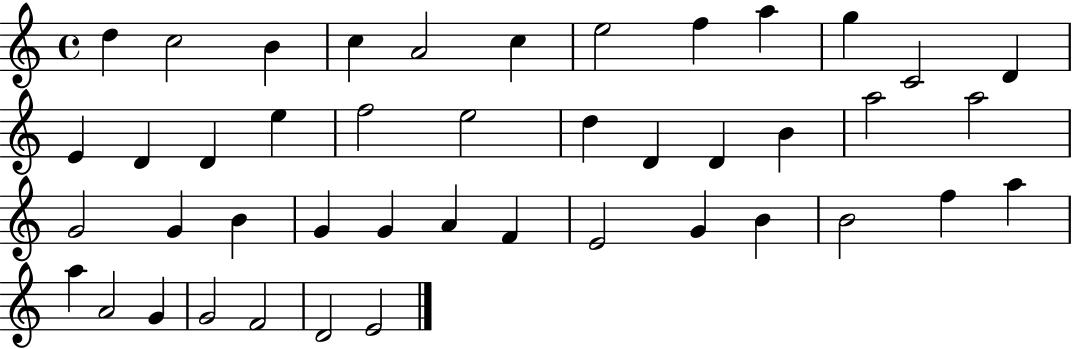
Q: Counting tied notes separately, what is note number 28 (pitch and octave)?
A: G4